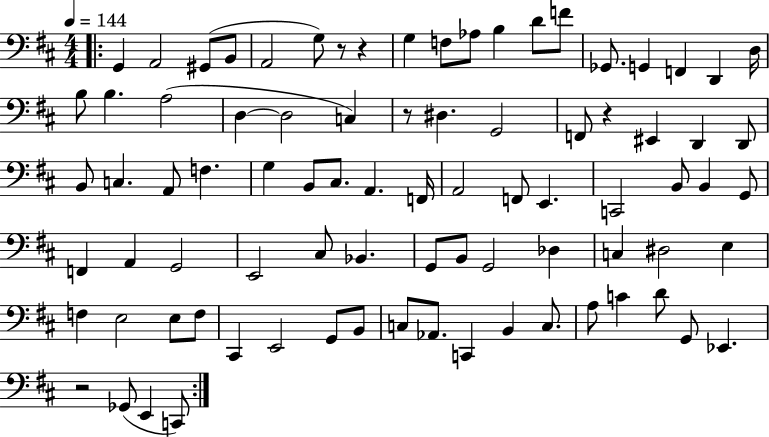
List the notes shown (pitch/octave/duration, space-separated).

G2/q A2/h G#2/e B2/e A2/h G3/e R/e R/q G3/q F3/e Ab3/e B3/q D4/e F4/e Gb2/e. G2/q F2/q D2/q D3/s B3/e B3/q. A3/h D3/q D3/h C3/q R/e D#3/q. G2/h F2/e R/q E#2/q D2/q D2/e B2/e C3/q. A2/e F3/q. G3/q B2/e C#3/e. A2/q. F2/s A2/h F2/e E2/q. C2/h B2/e B2/q G2/e F2/q A2/q G2/h E2/h C#3/e Bb2/q. G2/e B2/e G2/h Db3/q C3/q D#3/h E3/q F3/q E3/h E3/e F3/e C#2/q E2/h G2/e B2/e C3/e Ab2/e. C2/q B2/q C3/e. A3/e C4/q D4/e G2/e Eb2/q. R/h Gb2/e E2/q C2/e